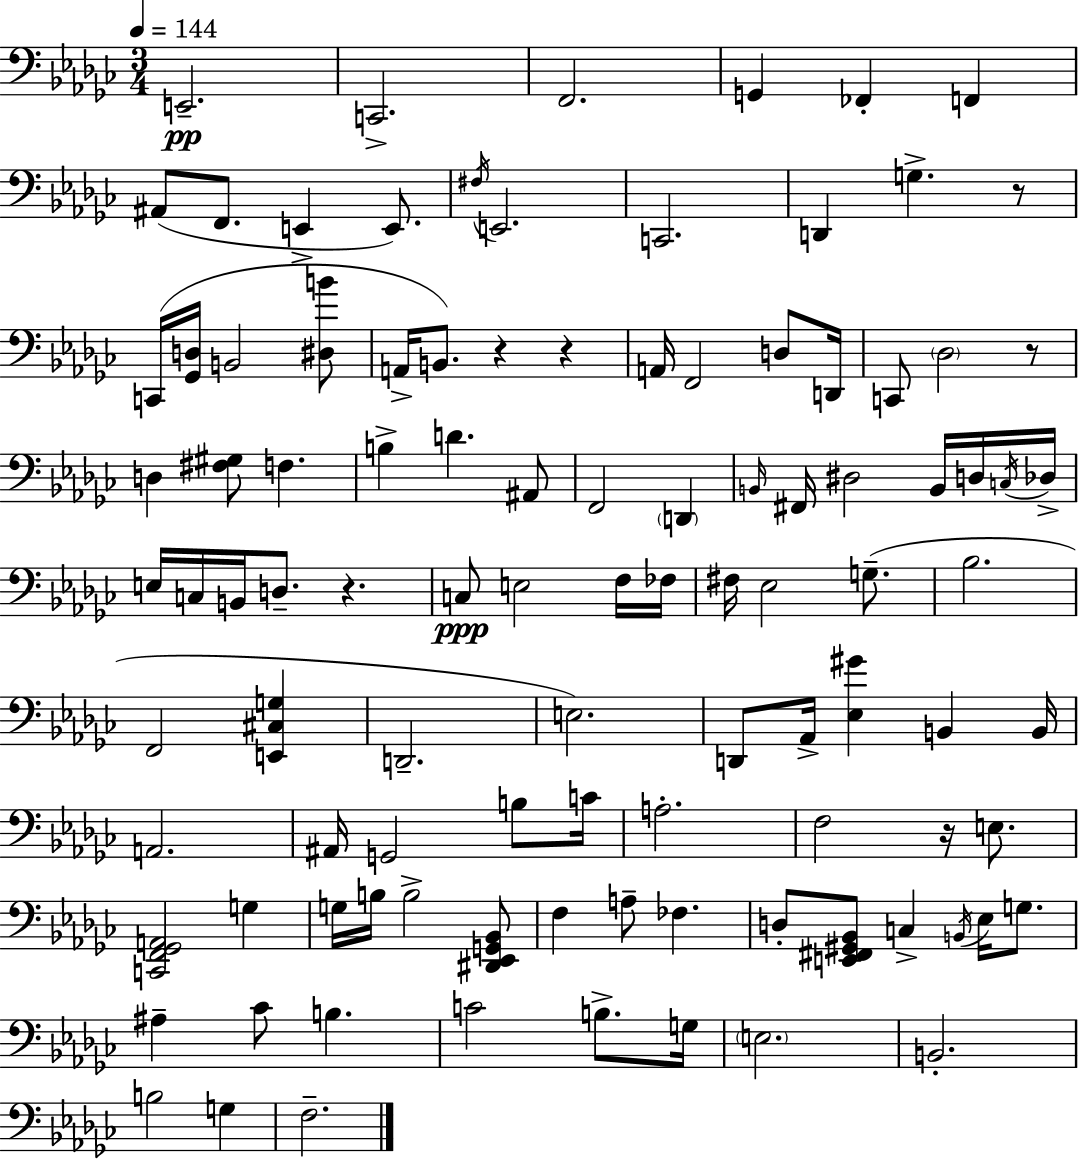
{
  \clef bass
  \numericTimeSignature
  \time 3/4
  \key ees \minor
  \tempo 4 = 144
  e,2.--\pp | c,2.-> | f,2. | g,4 fes,4-. f,4 | \break ais,8( f,8. e,4-> e,8.) | \acciaccatura { fis16 } e,2. | c,2. | d,4 g4.-> r8 | \break c,16( <ges, d>16 b,2 <dis b'>8 | a,16-> b,8.) r4 r4 | a,16 f,2 d8 d,16 | c,8 \parenthesize des2 r8 | \break d4 <fis gis>8 f4. | b4-> d'4. ais,8 | f,2 \parenthesize d,4 | \grace { b,16 } fis,16 dis2 b,16 d16 \acciaccatura { c16 } des16-> | \break e16 c16 b,16 d8.-- r4. | c8\ppp e2 f16 fes16 | fis16 ees2 g8.--( | bes2. | \break f,2 <e, cis g>4 | d,2.-- | e2.) | d,8 aes,16-> <ees gis'>4 b,4 b,16 | \break a,2. | ais,16 g,2 b8 c'16 | a2.-. | f2 r16 e8. | \break <c, f, ges, a,>2 g4 | g16 b16 b2-> <dis, ees, g, bes,>8 | f4 a8-- fes4. | d8-. <e, fis, gis, bes,>8 c4-> \acciaccatura { b,16 } ees16 g8. | \break ais4-- ces'8 b4. | c'2 b8.-> g16 | \parenthesize e2. | b,2.-. | \break b2 g4 | f2.-- | \bar "|."
}